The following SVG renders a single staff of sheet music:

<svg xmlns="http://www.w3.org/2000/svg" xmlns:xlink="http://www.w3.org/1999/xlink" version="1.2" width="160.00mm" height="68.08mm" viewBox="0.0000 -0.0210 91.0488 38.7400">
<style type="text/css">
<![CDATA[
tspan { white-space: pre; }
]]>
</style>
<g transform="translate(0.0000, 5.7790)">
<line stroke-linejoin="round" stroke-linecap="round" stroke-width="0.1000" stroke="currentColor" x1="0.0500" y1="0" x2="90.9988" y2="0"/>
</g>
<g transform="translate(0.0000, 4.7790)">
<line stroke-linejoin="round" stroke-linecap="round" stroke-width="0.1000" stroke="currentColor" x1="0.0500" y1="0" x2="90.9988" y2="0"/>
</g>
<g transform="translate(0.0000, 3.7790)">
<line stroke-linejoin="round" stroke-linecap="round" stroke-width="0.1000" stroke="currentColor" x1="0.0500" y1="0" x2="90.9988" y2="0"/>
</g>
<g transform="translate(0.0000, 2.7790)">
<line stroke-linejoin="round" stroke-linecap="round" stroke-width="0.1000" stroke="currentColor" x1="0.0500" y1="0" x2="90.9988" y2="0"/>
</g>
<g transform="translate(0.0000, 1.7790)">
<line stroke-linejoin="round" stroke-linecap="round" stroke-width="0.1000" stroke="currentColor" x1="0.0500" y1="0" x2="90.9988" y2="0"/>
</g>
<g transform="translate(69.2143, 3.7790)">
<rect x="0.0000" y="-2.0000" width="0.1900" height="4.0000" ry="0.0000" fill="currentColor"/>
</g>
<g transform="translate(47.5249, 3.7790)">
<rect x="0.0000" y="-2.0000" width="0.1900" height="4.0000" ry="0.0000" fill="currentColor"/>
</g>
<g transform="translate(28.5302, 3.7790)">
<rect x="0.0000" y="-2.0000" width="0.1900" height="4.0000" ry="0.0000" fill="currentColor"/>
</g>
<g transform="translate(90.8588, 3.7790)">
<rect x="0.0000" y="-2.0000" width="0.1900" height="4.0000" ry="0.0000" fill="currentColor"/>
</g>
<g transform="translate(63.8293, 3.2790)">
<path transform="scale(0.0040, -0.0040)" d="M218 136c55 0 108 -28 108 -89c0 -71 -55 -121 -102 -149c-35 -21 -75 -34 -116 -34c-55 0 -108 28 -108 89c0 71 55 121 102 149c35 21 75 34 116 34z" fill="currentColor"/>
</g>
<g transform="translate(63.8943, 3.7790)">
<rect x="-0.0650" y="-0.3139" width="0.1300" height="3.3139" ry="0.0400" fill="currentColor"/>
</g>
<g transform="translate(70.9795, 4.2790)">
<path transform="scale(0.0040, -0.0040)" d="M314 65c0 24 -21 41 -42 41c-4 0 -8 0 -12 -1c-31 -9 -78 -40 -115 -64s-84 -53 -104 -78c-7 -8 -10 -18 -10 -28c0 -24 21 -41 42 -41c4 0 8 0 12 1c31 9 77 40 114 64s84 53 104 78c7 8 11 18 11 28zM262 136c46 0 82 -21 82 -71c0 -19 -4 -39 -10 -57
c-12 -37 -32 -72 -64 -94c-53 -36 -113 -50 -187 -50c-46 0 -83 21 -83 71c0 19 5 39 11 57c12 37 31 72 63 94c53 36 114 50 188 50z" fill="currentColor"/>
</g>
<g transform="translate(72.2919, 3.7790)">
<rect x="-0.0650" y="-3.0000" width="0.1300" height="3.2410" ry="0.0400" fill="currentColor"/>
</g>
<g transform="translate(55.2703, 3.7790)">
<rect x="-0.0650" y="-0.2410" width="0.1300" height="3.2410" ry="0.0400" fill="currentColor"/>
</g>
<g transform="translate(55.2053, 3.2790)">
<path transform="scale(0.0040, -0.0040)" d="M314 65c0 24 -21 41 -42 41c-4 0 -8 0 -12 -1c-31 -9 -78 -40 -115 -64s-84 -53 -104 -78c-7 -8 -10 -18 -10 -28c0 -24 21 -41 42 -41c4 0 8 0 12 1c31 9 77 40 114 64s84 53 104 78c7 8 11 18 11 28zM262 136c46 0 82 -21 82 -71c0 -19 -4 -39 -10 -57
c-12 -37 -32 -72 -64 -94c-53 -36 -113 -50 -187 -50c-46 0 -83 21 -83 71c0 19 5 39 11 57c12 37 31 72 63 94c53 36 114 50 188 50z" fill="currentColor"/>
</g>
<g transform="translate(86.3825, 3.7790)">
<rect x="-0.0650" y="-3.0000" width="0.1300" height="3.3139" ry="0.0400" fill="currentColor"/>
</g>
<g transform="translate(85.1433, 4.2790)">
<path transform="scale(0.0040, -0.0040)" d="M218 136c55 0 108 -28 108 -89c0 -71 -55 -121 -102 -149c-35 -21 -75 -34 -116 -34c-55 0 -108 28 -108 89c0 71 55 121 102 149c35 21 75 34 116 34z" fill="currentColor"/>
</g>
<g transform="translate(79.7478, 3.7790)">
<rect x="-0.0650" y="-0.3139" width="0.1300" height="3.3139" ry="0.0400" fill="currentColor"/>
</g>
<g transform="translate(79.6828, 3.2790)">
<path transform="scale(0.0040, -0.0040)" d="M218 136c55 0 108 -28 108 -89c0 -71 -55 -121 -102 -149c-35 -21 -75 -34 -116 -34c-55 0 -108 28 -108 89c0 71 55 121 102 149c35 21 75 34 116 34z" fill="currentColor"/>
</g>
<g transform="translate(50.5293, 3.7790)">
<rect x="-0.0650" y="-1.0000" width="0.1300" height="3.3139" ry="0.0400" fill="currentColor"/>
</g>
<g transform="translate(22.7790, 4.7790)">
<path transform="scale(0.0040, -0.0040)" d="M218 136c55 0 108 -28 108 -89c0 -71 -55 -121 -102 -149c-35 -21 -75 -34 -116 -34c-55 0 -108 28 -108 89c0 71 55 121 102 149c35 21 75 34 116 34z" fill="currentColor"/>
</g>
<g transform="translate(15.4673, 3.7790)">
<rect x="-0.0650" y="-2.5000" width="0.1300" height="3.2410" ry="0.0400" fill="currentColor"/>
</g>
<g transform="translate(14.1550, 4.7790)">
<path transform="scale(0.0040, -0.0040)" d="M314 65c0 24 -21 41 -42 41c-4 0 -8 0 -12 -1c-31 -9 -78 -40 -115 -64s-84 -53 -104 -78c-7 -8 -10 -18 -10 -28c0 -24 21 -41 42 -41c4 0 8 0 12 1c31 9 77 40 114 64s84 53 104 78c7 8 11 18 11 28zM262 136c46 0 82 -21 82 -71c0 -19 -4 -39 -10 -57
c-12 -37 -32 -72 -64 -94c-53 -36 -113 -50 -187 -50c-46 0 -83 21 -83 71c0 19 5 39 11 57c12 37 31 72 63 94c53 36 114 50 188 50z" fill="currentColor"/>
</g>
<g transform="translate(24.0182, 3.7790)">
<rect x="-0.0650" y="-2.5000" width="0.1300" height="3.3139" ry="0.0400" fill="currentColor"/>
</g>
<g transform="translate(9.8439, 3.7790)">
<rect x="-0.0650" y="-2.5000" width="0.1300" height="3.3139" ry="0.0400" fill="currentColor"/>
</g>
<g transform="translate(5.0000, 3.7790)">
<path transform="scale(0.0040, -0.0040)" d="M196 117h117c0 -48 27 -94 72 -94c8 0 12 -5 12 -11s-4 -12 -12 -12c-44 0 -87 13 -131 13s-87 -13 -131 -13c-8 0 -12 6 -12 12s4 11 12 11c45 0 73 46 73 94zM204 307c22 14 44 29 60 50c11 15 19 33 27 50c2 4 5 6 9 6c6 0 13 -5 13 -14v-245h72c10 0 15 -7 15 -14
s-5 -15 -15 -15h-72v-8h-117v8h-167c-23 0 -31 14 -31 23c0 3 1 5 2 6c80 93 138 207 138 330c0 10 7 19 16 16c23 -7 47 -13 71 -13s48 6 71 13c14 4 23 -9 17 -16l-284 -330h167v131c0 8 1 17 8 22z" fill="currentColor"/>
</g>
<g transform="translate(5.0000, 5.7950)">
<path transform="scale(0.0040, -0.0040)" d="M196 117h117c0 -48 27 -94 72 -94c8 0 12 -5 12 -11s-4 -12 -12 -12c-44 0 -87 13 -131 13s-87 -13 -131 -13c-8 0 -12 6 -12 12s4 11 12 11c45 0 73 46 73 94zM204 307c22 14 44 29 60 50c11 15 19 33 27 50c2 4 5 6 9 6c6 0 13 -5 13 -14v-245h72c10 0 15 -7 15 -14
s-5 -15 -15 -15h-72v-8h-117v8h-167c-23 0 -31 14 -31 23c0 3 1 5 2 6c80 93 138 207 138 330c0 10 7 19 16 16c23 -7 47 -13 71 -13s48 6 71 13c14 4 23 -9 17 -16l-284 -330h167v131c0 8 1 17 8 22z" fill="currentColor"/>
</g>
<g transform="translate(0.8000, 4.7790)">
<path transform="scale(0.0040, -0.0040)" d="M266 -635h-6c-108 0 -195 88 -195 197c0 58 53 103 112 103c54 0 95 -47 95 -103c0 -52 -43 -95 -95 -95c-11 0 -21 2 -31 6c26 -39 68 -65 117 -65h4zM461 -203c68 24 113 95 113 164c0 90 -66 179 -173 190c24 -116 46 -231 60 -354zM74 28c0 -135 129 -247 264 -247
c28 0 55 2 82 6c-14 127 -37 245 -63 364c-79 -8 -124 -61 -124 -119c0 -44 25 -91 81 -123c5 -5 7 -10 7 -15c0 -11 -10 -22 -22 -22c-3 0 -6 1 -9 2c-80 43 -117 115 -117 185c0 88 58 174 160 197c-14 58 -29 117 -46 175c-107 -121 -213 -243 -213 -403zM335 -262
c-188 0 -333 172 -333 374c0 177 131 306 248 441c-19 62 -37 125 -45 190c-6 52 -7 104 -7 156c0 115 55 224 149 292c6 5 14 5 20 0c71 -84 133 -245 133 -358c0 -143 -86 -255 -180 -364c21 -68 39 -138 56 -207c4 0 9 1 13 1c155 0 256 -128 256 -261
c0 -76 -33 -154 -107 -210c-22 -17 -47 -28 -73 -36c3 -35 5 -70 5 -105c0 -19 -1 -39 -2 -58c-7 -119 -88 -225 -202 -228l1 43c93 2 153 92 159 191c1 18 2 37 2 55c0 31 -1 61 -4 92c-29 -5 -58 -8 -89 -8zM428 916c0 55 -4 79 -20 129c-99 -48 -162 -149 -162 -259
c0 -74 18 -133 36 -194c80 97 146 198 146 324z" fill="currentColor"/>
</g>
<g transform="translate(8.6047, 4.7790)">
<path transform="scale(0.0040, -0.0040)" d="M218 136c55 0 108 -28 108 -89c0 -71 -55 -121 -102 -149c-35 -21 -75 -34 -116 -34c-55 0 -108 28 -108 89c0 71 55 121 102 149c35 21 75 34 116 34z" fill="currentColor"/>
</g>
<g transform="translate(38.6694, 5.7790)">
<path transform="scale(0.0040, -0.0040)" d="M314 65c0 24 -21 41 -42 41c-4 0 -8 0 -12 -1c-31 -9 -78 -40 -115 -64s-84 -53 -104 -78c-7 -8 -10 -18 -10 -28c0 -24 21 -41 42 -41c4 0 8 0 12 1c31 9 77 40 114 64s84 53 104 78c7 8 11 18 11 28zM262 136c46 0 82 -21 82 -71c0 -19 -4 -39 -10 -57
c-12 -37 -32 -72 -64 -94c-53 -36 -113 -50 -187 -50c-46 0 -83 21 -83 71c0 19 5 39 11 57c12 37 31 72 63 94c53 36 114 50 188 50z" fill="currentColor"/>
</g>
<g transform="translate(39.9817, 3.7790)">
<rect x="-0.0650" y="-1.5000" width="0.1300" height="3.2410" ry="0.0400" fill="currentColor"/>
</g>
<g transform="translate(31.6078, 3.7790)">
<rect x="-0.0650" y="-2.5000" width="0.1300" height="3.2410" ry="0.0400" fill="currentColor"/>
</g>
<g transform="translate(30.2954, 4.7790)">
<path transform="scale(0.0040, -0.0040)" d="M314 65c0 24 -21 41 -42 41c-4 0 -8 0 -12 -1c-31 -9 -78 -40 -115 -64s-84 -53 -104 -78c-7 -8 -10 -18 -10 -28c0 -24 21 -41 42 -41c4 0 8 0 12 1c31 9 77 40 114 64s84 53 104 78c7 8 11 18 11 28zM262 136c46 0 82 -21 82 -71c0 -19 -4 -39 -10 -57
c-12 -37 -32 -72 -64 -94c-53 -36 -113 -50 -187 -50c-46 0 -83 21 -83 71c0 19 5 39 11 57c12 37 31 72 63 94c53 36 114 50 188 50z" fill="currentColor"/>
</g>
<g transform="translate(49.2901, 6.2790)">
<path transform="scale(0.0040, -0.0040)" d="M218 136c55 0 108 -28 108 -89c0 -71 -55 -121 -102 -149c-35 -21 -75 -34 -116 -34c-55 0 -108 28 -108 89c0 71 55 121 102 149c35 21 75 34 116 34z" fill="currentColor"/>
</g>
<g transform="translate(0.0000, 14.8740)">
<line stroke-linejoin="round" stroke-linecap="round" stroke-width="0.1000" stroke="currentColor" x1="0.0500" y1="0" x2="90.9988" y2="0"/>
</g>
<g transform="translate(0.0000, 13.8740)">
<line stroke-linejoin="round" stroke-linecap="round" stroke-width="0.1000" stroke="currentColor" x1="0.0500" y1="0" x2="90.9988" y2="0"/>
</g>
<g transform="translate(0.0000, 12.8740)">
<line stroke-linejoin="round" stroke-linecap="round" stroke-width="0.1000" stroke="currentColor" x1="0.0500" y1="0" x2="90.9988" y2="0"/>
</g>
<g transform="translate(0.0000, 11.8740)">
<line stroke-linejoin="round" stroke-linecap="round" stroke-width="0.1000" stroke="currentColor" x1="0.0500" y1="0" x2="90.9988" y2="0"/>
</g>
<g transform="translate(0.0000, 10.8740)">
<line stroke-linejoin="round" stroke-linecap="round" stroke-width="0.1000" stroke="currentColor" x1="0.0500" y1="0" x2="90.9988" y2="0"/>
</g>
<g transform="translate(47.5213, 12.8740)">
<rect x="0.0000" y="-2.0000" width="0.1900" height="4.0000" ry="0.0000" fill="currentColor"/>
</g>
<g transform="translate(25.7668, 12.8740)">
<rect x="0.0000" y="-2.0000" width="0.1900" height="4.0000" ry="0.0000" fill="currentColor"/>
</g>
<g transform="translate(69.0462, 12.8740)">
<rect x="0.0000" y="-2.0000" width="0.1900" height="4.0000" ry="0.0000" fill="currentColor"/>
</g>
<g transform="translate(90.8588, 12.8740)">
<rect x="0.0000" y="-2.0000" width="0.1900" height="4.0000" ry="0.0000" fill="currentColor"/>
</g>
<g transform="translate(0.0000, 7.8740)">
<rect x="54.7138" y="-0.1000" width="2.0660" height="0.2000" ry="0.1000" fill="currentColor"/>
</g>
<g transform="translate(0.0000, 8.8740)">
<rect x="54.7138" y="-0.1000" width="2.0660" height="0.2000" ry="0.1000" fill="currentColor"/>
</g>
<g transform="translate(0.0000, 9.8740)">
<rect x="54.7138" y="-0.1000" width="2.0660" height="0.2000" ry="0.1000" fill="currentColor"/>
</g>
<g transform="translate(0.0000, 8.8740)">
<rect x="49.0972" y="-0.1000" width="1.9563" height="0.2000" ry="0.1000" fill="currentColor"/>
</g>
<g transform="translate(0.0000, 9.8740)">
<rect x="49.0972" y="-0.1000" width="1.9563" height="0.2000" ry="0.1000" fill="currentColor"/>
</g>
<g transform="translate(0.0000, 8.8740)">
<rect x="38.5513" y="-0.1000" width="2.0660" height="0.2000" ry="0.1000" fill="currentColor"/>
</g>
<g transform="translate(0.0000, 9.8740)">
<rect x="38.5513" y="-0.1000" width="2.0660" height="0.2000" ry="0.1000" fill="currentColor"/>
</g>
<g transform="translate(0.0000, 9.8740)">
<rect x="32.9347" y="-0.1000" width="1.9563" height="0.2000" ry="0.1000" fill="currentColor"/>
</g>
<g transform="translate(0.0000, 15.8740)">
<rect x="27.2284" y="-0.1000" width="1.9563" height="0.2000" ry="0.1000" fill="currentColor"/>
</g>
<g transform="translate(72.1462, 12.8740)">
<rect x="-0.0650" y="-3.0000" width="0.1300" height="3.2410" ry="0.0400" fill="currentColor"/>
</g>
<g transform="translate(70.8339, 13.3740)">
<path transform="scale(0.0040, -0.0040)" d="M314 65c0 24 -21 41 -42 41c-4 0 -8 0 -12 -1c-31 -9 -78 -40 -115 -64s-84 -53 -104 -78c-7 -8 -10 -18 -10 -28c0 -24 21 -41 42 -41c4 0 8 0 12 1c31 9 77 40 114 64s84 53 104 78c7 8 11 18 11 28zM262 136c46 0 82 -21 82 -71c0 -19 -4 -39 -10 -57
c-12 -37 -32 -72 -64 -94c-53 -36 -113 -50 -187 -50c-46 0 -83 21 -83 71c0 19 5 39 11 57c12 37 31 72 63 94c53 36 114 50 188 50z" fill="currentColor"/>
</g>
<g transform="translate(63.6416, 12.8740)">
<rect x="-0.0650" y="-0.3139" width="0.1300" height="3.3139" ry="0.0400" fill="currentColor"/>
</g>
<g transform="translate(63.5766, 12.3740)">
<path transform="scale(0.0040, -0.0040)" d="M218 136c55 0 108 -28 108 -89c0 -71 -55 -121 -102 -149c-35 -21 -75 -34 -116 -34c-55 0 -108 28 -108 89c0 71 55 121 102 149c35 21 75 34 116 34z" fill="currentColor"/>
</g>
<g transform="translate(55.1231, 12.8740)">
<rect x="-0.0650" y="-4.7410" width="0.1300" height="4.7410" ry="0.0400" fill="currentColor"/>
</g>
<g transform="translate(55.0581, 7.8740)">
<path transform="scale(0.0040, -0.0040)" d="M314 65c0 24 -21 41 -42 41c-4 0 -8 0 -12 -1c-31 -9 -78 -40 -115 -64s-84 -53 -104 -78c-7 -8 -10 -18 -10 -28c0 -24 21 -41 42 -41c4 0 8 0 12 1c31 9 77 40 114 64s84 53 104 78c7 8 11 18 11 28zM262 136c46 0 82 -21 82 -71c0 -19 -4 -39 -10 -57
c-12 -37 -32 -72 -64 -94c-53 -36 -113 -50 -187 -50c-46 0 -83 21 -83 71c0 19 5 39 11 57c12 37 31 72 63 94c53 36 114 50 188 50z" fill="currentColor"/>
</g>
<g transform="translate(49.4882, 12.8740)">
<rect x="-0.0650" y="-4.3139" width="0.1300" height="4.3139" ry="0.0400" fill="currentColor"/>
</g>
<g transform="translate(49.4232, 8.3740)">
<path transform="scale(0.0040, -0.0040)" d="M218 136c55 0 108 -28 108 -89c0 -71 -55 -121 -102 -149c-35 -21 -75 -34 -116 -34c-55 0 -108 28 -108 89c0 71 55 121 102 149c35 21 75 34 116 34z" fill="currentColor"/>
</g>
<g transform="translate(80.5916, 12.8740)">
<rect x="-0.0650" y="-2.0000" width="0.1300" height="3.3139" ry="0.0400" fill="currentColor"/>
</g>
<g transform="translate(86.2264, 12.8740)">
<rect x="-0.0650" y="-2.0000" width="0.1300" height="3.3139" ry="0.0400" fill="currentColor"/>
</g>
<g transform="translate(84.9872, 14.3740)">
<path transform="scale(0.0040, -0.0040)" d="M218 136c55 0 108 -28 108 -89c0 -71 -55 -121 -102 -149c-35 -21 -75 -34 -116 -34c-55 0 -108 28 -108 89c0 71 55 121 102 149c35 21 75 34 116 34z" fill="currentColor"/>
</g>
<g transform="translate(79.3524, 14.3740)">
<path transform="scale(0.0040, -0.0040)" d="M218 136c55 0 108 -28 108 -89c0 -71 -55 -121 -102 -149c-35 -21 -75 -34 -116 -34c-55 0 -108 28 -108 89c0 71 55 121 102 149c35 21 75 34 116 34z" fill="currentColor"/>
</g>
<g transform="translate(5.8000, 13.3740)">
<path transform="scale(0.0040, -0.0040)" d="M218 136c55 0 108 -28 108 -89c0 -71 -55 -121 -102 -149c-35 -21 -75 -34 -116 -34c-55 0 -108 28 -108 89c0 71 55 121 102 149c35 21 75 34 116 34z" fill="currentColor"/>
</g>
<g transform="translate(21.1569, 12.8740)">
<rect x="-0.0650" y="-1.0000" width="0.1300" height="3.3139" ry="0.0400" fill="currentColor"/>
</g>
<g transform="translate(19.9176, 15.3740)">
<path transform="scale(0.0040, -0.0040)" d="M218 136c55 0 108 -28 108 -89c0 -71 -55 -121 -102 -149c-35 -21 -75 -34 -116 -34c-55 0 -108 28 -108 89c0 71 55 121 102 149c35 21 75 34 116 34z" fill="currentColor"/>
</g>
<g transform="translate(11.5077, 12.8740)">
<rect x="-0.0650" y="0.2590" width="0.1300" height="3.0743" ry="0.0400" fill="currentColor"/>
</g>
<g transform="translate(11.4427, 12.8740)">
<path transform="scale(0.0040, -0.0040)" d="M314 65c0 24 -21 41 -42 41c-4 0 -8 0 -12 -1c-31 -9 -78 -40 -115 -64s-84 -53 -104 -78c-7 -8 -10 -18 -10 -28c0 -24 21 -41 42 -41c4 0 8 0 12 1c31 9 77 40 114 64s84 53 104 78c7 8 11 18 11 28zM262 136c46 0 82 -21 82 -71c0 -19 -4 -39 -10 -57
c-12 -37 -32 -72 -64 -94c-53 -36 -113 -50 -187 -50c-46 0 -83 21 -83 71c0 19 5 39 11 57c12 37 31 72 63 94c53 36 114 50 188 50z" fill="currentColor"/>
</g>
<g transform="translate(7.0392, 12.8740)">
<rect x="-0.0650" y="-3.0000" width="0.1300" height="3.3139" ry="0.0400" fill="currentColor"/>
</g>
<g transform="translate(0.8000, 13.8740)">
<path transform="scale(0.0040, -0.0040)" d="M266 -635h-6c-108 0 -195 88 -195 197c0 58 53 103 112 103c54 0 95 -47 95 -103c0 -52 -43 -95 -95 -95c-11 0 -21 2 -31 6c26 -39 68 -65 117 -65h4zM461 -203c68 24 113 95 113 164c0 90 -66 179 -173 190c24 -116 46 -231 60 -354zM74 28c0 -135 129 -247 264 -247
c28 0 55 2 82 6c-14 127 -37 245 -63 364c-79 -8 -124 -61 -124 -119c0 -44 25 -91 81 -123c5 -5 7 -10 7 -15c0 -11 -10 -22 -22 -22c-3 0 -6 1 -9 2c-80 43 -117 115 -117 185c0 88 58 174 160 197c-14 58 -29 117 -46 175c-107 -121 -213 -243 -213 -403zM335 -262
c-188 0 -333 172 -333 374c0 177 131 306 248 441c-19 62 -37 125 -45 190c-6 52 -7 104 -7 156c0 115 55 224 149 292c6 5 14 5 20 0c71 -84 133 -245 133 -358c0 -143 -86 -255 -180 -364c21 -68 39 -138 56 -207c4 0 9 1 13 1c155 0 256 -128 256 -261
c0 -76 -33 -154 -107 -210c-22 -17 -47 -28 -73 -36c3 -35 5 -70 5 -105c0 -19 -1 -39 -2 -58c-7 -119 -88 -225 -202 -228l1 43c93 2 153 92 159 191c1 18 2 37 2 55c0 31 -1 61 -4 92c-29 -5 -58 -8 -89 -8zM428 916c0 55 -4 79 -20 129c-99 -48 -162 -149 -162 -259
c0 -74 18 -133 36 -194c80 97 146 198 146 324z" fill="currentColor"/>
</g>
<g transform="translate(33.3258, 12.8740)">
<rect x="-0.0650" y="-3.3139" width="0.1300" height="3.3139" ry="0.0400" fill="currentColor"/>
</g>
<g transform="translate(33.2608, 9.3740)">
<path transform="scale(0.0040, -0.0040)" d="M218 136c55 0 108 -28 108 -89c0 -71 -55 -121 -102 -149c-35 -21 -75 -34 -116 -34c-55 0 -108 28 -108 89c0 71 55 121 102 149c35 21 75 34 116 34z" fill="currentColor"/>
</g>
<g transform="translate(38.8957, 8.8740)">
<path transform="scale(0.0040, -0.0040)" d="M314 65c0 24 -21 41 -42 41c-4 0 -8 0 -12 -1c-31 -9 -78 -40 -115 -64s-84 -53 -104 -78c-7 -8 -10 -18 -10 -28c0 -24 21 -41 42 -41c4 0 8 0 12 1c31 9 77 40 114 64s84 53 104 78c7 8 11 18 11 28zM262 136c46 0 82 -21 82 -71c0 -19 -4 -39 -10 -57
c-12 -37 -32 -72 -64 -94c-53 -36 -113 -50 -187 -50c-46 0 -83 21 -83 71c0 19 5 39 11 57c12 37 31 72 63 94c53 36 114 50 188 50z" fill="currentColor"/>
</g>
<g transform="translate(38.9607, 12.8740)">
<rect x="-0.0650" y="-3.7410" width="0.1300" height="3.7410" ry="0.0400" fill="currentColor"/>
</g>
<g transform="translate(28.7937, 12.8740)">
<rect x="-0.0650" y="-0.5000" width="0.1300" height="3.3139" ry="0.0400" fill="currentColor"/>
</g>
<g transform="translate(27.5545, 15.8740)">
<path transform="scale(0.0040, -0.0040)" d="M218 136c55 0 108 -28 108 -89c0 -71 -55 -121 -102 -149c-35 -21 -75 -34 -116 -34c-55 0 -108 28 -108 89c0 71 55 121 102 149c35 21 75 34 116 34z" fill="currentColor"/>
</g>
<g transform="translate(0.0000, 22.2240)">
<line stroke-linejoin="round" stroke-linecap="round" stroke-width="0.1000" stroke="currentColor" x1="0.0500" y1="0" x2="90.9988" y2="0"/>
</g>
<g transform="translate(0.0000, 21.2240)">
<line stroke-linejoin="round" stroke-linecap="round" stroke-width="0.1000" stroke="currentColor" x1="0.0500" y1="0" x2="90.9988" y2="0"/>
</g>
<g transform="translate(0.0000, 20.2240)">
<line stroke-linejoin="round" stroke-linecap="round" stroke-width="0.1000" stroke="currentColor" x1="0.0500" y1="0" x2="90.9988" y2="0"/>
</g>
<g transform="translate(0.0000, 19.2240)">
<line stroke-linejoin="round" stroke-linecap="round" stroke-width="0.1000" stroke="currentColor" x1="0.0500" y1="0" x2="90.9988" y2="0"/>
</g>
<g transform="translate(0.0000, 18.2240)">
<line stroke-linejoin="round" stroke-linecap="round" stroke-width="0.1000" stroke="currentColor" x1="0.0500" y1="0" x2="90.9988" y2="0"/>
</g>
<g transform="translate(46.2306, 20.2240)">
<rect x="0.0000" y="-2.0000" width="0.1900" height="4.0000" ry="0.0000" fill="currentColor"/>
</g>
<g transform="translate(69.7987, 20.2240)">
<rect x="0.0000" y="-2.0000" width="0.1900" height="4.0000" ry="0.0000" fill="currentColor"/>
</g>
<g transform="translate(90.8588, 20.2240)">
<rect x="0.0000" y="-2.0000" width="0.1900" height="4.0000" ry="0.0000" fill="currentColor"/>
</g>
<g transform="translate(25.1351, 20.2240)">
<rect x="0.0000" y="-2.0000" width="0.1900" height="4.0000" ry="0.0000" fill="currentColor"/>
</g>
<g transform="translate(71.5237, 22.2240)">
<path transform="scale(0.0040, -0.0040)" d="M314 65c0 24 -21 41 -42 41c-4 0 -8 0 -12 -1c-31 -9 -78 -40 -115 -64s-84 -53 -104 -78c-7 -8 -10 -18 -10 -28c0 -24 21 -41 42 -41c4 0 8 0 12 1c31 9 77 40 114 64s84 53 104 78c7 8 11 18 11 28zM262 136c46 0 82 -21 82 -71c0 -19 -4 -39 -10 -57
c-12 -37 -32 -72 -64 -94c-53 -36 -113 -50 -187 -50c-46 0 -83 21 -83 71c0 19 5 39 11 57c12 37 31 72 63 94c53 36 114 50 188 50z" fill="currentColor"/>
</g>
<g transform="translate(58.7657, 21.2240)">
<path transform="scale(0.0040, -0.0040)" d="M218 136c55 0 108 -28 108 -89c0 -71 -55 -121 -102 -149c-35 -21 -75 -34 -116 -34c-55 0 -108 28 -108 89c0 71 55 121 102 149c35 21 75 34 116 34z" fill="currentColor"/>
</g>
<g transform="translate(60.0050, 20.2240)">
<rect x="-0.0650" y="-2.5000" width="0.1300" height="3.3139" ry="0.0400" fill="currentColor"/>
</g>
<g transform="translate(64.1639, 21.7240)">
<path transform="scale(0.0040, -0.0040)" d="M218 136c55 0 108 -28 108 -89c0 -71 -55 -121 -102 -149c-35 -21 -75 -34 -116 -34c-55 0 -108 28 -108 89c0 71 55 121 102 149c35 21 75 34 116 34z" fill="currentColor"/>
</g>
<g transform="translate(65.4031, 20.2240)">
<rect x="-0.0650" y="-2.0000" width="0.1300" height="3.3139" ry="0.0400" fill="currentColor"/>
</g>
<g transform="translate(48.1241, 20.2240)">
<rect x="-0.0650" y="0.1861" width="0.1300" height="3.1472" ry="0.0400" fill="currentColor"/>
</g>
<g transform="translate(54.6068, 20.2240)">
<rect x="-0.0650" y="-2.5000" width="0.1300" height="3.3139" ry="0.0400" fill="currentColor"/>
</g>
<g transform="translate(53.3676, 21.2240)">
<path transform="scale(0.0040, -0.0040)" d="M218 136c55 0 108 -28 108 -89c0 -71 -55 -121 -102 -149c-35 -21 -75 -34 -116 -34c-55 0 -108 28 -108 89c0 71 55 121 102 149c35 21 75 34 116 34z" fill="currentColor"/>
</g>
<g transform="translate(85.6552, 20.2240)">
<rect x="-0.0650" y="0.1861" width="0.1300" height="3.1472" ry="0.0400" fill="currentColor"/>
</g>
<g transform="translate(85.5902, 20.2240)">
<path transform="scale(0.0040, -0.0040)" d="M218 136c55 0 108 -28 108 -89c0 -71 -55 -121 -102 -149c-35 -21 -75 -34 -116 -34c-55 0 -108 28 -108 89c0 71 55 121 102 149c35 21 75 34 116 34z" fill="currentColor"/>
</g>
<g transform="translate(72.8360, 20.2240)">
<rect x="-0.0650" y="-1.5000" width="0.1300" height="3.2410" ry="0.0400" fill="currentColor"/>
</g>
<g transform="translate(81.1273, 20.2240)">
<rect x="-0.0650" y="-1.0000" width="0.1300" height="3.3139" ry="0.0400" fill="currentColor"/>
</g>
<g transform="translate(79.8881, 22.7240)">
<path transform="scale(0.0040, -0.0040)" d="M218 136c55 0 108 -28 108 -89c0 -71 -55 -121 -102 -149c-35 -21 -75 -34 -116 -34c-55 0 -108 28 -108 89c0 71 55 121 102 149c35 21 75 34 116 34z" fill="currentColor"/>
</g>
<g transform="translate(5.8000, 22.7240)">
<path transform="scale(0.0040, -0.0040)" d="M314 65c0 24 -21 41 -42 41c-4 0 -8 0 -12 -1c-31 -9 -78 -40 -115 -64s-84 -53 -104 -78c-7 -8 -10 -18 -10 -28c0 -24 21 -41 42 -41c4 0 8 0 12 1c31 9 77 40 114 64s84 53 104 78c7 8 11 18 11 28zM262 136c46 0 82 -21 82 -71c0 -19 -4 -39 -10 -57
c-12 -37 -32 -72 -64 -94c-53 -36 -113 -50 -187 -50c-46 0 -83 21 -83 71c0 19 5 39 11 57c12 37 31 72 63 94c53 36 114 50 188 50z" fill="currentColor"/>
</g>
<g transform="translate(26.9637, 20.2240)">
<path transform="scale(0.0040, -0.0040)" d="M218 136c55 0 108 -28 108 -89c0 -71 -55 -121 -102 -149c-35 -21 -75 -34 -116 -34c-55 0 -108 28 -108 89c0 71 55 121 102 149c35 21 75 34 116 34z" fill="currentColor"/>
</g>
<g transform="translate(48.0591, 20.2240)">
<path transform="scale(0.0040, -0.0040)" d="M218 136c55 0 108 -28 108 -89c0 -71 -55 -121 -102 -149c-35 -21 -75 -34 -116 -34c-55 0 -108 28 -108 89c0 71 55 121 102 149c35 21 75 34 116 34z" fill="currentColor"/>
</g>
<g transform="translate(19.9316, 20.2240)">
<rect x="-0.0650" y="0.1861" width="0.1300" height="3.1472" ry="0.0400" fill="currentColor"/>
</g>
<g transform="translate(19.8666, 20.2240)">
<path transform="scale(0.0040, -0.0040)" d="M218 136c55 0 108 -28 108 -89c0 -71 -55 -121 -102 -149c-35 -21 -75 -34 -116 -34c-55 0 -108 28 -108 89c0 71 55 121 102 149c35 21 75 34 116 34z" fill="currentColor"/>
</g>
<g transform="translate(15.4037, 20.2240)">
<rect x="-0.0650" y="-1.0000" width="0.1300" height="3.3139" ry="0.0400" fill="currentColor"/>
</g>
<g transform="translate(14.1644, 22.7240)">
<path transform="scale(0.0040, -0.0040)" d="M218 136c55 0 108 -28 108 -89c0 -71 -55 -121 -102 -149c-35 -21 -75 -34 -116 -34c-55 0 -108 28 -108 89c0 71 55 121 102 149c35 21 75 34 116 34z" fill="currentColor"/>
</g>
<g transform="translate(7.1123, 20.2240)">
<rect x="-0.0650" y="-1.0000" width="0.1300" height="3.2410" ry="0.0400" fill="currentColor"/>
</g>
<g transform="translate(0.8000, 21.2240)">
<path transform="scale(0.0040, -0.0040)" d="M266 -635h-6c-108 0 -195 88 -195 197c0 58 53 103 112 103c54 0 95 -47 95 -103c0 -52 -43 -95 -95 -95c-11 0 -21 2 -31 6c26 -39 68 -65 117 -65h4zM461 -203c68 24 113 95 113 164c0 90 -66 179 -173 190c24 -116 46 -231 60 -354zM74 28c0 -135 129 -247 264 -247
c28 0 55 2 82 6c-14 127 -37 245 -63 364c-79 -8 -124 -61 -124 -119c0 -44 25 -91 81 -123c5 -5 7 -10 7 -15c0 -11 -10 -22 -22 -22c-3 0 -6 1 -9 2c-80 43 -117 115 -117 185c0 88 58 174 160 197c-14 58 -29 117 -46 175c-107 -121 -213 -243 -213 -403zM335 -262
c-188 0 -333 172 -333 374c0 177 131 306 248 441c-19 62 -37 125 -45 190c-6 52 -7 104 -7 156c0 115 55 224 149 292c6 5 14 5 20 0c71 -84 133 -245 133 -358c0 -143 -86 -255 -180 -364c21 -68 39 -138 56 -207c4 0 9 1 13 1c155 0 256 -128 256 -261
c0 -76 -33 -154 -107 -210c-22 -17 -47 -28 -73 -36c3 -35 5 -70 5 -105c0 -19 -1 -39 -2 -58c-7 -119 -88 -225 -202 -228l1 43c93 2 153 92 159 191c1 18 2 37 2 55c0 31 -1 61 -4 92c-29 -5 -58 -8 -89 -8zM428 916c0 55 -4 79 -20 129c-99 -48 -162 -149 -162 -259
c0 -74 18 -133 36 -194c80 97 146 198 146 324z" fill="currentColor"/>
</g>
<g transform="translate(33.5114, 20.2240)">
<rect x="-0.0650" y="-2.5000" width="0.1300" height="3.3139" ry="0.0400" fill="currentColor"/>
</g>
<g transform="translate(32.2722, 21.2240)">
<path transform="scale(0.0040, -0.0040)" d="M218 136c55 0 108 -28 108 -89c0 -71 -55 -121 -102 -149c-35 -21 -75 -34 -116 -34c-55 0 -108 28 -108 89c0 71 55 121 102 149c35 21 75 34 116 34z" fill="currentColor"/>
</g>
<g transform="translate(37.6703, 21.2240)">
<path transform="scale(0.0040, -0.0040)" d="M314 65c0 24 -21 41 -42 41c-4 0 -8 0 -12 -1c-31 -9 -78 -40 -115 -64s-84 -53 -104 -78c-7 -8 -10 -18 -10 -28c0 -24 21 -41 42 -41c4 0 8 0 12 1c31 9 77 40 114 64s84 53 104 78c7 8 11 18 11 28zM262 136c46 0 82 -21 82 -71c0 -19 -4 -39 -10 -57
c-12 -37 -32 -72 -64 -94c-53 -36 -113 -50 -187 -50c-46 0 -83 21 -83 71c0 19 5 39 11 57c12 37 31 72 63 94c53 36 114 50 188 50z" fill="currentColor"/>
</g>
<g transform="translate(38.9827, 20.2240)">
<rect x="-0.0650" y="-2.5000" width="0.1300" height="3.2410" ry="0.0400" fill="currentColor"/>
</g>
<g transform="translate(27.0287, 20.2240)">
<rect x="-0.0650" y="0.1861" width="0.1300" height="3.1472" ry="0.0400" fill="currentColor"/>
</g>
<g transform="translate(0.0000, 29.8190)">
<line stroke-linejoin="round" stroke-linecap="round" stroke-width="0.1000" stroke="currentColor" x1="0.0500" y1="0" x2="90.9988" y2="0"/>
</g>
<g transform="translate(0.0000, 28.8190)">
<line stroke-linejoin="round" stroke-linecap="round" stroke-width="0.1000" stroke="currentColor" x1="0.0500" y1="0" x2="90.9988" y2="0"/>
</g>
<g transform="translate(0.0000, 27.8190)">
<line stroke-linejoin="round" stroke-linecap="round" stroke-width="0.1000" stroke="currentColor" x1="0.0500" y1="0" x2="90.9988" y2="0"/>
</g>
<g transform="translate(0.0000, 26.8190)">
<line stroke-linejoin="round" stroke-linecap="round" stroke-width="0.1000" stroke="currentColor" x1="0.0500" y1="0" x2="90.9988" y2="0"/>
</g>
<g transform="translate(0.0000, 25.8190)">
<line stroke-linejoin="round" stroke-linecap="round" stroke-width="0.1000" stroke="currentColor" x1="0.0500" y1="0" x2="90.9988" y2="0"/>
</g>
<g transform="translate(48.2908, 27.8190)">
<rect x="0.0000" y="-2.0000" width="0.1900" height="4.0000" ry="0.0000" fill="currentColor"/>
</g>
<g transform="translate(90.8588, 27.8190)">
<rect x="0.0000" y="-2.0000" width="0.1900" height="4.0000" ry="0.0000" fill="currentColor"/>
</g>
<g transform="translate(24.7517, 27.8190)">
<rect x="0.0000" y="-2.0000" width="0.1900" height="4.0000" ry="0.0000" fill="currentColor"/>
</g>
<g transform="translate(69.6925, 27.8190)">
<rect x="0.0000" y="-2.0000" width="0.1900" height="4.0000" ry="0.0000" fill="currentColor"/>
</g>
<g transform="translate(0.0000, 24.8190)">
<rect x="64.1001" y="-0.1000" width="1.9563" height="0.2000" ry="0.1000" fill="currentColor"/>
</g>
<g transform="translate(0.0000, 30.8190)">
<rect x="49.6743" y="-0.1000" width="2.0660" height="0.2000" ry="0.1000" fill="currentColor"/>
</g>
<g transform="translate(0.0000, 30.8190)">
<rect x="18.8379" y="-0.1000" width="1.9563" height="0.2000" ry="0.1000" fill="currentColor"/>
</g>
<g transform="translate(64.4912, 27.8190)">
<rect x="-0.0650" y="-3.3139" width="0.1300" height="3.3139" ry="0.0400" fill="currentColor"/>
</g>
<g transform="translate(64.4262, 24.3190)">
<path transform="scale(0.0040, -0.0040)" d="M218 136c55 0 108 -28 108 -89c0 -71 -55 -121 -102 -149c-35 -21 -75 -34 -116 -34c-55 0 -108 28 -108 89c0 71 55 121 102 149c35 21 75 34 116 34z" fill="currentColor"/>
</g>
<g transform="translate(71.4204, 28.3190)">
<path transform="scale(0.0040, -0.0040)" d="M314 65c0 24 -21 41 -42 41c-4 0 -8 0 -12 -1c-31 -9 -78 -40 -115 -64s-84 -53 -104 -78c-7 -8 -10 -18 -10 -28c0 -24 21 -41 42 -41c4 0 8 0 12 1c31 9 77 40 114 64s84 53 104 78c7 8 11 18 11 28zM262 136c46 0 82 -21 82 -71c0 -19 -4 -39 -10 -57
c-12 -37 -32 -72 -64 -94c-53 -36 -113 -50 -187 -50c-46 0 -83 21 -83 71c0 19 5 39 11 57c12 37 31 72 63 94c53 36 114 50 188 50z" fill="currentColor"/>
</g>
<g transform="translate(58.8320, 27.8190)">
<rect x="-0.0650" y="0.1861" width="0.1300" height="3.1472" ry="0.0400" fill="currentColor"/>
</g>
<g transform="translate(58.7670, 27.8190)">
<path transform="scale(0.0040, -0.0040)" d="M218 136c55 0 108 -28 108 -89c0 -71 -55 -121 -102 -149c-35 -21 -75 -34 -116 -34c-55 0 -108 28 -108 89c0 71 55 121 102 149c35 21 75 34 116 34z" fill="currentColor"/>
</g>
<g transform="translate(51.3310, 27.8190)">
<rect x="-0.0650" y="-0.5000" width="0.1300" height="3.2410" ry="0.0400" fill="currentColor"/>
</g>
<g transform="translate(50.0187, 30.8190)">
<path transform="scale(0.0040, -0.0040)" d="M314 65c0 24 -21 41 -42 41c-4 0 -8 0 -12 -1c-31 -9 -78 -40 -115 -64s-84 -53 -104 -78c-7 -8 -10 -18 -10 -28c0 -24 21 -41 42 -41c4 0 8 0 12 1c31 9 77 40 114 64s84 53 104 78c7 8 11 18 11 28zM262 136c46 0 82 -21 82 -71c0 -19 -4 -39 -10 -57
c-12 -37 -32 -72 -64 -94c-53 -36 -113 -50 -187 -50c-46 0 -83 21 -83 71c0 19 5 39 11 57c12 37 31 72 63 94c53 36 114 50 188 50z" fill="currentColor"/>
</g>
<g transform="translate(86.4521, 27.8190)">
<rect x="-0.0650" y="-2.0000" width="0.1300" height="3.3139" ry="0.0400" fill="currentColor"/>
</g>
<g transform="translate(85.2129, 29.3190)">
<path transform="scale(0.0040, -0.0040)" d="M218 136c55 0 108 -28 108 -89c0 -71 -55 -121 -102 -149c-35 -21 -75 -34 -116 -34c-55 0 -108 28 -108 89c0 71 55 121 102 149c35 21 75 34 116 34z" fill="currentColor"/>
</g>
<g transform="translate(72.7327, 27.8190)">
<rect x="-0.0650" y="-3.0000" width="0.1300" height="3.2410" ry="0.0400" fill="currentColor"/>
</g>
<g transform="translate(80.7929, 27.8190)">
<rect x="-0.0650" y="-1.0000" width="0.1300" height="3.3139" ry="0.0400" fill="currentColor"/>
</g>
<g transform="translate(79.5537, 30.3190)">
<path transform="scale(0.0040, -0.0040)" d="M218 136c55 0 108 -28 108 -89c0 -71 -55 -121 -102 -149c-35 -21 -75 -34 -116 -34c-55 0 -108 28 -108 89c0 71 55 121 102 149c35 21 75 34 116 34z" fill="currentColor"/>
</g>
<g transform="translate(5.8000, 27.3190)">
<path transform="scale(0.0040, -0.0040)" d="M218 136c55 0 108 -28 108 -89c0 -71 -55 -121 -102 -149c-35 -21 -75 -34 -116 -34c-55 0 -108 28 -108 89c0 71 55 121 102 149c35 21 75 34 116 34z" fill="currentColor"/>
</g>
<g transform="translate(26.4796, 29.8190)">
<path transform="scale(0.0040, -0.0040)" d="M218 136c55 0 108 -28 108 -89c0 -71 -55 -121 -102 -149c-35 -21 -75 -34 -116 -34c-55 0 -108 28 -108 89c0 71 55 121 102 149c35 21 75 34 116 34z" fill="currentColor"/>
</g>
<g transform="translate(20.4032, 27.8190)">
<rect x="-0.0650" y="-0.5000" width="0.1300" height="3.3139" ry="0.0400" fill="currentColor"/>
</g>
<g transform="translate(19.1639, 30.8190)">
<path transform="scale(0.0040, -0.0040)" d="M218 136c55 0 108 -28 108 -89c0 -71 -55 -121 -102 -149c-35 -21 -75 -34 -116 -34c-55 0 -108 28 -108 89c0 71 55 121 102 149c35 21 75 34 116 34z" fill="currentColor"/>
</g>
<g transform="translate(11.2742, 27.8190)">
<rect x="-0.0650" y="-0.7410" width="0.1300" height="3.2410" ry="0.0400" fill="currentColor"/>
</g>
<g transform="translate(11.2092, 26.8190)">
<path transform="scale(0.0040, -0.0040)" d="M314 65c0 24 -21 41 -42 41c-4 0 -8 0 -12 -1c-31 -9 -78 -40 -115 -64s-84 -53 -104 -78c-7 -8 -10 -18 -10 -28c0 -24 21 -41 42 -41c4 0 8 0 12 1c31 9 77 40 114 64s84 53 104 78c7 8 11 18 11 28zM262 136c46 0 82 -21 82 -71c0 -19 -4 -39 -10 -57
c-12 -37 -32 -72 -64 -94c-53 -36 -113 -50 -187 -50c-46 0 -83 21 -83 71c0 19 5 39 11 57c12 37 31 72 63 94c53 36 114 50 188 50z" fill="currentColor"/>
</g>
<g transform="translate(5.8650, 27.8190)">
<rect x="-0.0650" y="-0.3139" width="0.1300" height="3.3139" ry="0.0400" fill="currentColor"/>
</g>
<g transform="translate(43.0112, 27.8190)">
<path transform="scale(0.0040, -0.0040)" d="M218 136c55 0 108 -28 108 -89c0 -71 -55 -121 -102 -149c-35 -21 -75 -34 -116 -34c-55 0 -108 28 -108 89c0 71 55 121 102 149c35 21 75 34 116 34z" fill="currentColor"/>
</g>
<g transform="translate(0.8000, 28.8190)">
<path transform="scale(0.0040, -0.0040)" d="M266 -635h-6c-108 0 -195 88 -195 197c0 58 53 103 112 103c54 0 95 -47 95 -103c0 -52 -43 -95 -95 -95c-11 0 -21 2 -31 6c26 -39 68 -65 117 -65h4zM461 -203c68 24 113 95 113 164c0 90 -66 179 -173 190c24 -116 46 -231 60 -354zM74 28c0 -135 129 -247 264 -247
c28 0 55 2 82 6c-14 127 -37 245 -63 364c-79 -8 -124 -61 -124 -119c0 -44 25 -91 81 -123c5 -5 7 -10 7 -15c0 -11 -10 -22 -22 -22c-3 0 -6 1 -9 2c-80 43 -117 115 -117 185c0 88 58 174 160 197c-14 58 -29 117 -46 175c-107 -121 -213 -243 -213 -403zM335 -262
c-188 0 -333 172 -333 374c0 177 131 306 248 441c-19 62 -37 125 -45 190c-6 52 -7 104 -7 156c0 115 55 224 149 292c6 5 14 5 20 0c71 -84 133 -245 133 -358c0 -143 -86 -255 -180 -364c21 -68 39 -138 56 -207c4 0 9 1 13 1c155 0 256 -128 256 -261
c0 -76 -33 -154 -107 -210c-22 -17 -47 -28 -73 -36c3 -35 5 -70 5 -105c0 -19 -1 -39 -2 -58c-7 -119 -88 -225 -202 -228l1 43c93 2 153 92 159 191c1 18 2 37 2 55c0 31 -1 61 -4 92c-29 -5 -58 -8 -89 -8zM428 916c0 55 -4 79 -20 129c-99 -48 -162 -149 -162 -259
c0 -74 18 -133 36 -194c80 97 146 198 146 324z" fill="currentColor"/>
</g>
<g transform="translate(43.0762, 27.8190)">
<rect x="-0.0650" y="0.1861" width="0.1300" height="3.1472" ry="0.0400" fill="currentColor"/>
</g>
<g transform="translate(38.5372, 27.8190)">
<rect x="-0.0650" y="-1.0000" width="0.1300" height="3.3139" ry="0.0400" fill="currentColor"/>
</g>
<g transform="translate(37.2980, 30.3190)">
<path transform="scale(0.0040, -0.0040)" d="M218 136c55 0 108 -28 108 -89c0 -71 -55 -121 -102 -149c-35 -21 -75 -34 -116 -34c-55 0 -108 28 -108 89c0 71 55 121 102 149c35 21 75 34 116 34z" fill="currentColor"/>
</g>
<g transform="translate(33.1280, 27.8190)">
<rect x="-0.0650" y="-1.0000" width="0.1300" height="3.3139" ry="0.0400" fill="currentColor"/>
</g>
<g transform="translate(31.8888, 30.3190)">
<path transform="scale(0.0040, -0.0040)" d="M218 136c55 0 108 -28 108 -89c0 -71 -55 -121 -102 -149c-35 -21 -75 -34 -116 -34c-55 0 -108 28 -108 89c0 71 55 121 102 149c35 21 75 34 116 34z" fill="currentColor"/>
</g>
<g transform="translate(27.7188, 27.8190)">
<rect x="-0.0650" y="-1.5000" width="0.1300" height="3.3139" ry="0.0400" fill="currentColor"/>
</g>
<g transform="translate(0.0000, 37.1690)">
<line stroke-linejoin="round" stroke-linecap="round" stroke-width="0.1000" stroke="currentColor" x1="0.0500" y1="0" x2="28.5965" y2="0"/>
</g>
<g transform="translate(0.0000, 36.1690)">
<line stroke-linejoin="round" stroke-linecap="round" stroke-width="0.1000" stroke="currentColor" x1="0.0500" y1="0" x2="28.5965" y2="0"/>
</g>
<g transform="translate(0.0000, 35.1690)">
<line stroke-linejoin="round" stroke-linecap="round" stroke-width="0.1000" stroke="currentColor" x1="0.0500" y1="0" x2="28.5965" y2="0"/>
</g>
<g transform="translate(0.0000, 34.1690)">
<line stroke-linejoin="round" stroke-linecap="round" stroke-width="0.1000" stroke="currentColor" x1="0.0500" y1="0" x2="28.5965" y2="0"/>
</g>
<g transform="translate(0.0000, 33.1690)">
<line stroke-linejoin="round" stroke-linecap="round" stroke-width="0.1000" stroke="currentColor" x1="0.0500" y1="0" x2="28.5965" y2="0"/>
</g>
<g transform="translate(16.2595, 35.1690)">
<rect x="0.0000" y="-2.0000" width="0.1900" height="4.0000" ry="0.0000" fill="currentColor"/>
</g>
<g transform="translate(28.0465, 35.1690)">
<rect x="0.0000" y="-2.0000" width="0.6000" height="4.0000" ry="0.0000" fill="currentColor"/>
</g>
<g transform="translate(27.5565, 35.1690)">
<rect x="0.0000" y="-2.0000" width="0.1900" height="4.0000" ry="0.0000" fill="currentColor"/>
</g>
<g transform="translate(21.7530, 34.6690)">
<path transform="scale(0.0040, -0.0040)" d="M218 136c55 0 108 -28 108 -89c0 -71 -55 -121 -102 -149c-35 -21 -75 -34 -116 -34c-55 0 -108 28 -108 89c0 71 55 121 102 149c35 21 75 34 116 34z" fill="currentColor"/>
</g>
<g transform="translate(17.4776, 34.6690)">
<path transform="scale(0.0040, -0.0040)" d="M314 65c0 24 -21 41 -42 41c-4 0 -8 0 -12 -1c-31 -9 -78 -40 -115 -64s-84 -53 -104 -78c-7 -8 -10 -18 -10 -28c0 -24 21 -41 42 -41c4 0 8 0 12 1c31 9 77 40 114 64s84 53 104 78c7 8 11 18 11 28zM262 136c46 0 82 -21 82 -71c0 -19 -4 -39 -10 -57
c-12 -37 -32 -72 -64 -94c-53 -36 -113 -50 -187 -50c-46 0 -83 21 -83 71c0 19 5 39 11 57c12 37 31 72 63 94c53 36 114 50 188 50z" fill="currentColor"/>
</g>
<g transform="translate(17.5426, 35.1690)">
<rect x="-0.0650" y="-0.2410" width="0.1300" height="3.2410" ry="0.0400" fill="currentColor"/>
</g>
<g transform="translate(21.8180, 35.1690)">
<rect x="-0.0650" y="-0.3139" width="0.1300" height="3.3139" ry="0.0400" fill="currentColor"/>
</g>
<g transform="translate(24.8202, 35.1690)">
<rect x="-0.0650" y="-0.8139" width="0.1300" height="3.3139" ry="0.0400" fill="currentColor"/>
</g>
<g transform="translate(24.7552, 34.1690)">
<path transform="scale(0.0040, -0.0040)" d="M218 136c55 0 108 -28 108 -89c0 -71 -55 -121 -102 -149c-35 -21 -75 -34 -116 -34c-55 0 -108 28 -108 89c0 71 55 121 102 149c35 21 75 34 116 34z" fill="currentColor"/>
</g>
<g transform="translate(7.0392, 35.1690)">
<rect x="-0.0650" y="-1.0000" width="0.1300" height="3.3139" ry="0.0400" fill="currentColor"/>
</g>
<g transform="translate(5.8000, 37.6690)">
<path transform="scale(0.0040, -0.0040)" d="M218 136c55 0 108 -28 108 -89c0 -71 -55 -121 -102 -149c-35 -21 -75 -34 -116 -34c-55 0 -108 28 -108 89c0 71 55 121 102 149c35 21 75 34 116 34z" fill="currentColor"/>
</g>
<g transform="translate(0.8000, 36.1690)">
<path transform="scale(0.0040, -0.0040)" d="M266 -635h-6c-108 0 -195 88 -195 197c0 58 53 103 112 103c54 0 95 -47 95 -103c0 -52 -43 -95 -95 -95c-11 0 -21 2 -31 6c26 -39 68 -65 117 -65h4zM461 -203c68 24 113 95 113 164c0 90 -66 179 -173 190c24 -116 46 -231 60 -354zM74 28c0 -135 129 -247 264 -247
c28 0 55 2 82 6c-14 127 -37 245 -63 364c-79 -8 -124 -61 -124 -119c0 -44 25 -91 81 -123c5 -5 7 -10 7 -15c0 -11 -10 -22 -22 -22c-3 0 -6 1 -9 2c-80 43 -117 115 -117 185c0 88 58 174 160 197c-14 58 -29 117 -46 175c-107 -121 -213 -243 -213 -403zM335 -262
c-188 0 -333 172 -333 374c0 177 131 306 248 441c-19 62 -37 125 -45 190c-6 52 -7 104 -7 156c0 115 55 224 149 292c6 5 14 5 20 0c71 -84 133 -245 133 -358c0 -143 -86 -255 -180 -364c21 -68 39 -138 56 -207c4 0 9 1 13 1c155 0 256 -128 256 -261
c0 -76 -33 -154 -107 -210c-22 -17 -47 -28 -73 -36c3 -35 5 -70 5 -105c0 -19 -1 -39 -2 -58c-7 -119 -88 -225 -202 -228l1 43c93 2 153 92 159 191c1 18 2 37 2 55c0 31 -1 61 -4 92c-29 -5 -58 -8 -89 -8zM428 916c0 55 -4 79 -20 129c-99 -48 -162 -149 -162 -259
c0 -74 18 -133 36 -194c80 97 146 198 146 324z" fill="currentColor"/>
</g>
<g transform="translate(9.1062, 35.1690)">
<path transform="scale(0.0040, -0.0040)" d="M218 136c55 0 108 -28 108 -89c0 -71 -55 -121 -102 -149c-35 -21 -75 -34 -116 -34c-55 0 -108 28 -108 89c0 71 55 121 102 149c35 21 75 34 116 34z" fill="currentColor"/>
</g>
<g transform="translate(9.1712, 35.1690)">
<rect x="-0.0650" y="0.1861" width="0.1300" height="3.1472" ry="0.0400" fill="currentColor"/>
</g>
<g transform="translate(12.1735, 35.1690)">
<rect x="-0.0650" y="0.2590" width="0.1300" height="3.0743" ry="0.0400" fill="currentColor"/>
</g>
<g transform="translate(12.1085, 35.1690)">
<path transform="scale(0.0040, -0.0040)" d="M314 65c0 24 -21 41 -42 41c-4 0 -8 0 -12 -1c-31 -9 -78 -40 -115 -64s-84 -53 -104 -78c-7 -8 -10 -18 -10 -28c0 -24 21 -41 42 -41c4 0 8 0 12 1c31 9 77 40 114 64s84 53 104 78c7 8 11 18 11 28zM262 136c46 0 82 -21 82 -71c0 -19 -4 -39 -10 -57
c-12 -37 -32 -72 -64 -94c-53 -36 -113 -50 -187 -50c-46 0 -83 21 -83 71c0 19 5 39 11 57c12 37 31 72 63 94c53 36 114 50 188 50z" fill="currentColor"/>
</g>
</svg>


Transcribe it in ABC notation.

X:1
T:
M:4/4
L:1/8
K:C
G2 G4 G2 | G4 E4 | D2 c4 c2 | A4 c2 A2 |
A2 B4 D2 | C2 b2 c'4 | d'2 e'4 c2 | A4 F2 F2 |
D4 D2 B2 | B2 G2 G4 | B2 G2 G2 F2 | E4 D2 B2 |
c2 d4 C2 | E2 D2 D2 B2 | C4 B2 b2 | A4 D2 F2 |
D2 B2 B4 | c4 c2 d2 |]